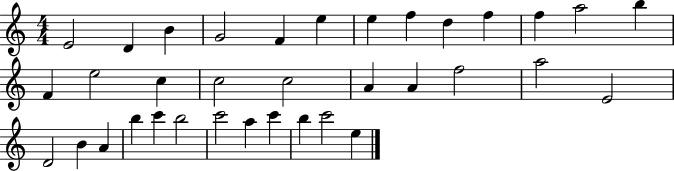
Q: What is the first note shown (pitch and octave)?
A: E4